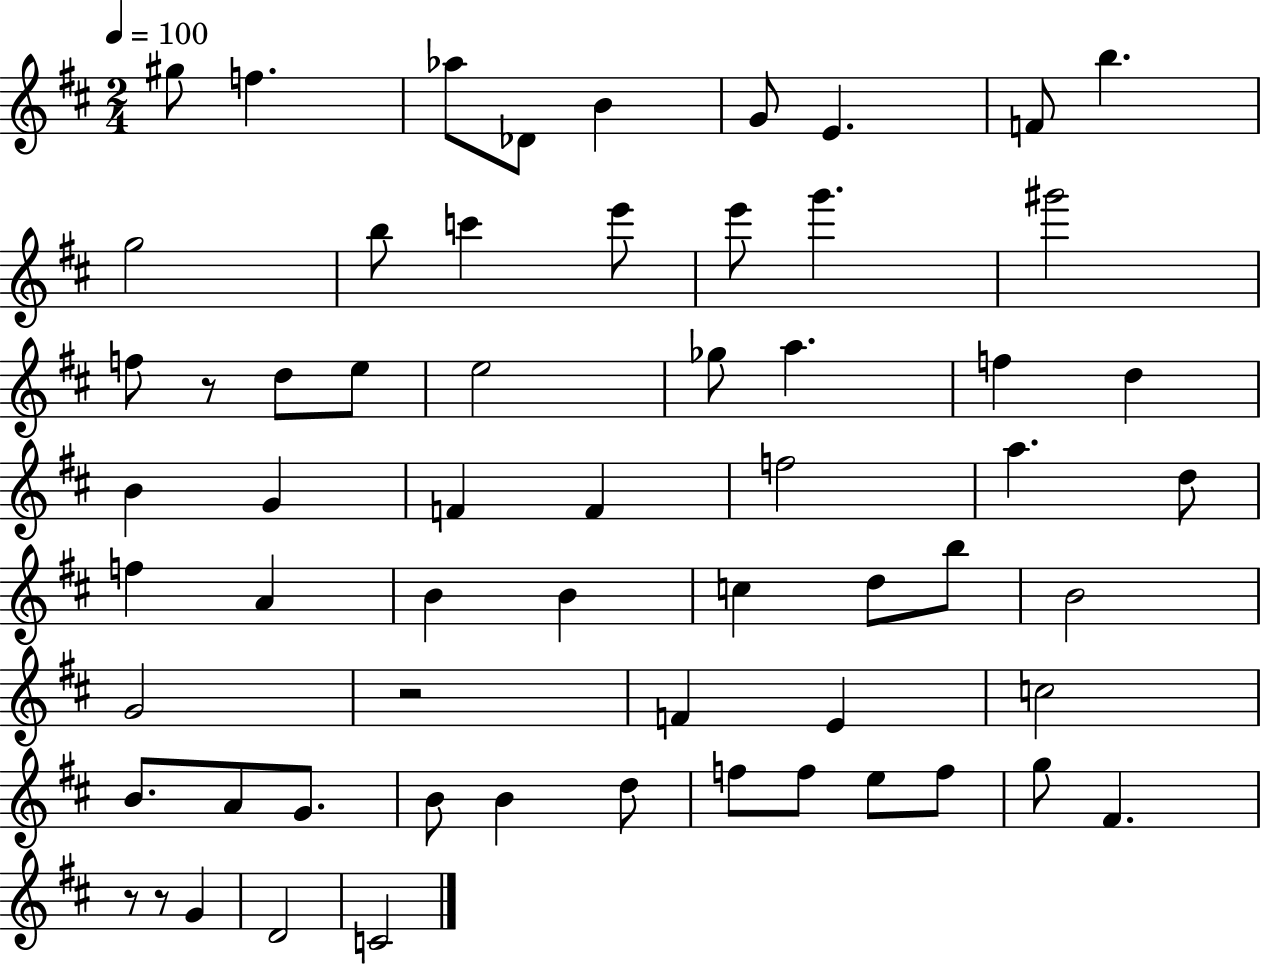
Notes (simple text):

G#5/e F5/q. Ab5/e Db4/e B4/q G4/e E4/q. F4/e B5/q. G5/h B5/e C6/q E6/e E6/e G6/q. G#6/h F5/e R/e D5/e E5/e E5/h Gb5/e A5/q. F5/q D5/q B4/q G4/q F4/q F4/q F5/h A5/q. D5/e F5/q A4/q B4/q B4/q C5/q D5/e B5/e B4/h G4/h R/h F4/q E4/q C5/h B4/e. A4/e G4/e. B4/e B4/q D5/e F5/e F5/e E5/e F5/e G5/e F#4/q. R/e R/e G4/q D4/h C4/h